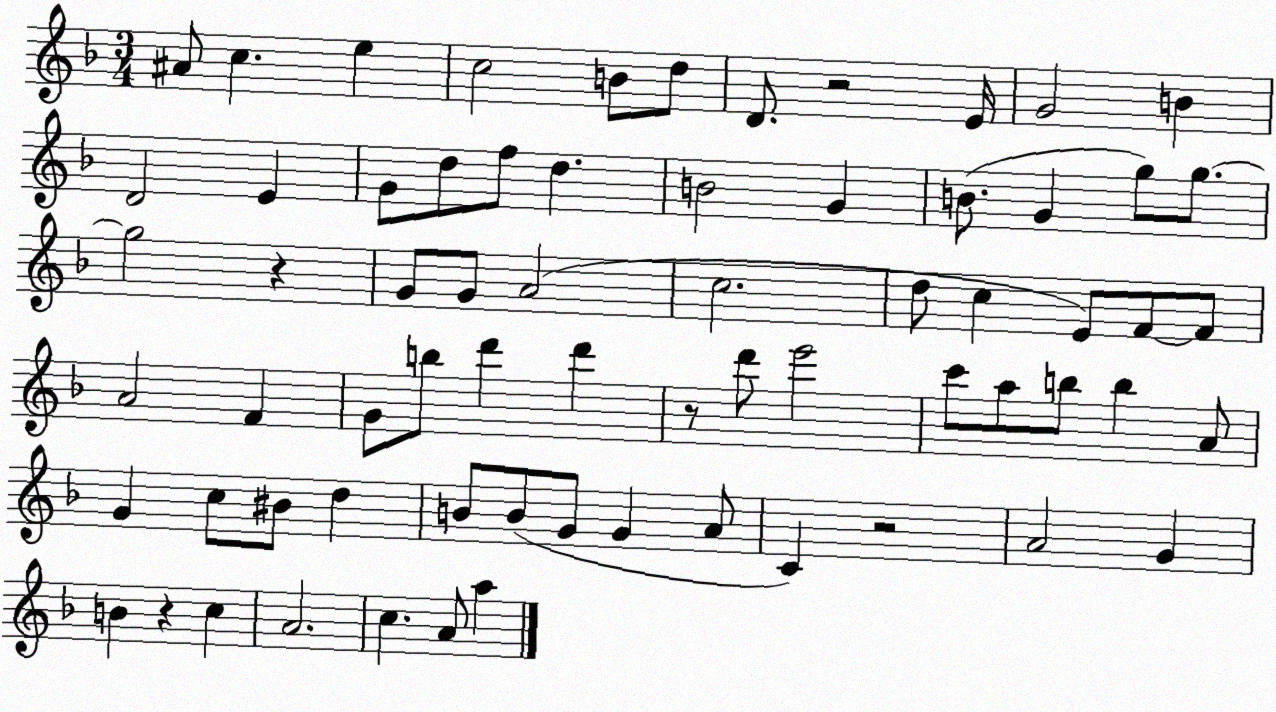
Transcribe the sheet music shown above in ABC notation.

X:1
T:
M:3/4
L:1/8
K:F
^A c3 e2 | c4 =B d | D3/2 z4 E/2 | G4 =B2 |
D4 E2 | G d f d3 | =B4 G2 | (=B3/2 G2 g) g3/2- |
g4 z2 | G G (A4 | c6 | d c2 E) F- F |
A4 F2 | G =b d'2 d'2 | z d' e'4 | c' a =b =b2 A |
G2 c ^B d2 | =B (=B G G2 A | C2) z4 | A4 G2 |
=B2 z2 c2 | A6 | c3 A a2 |]